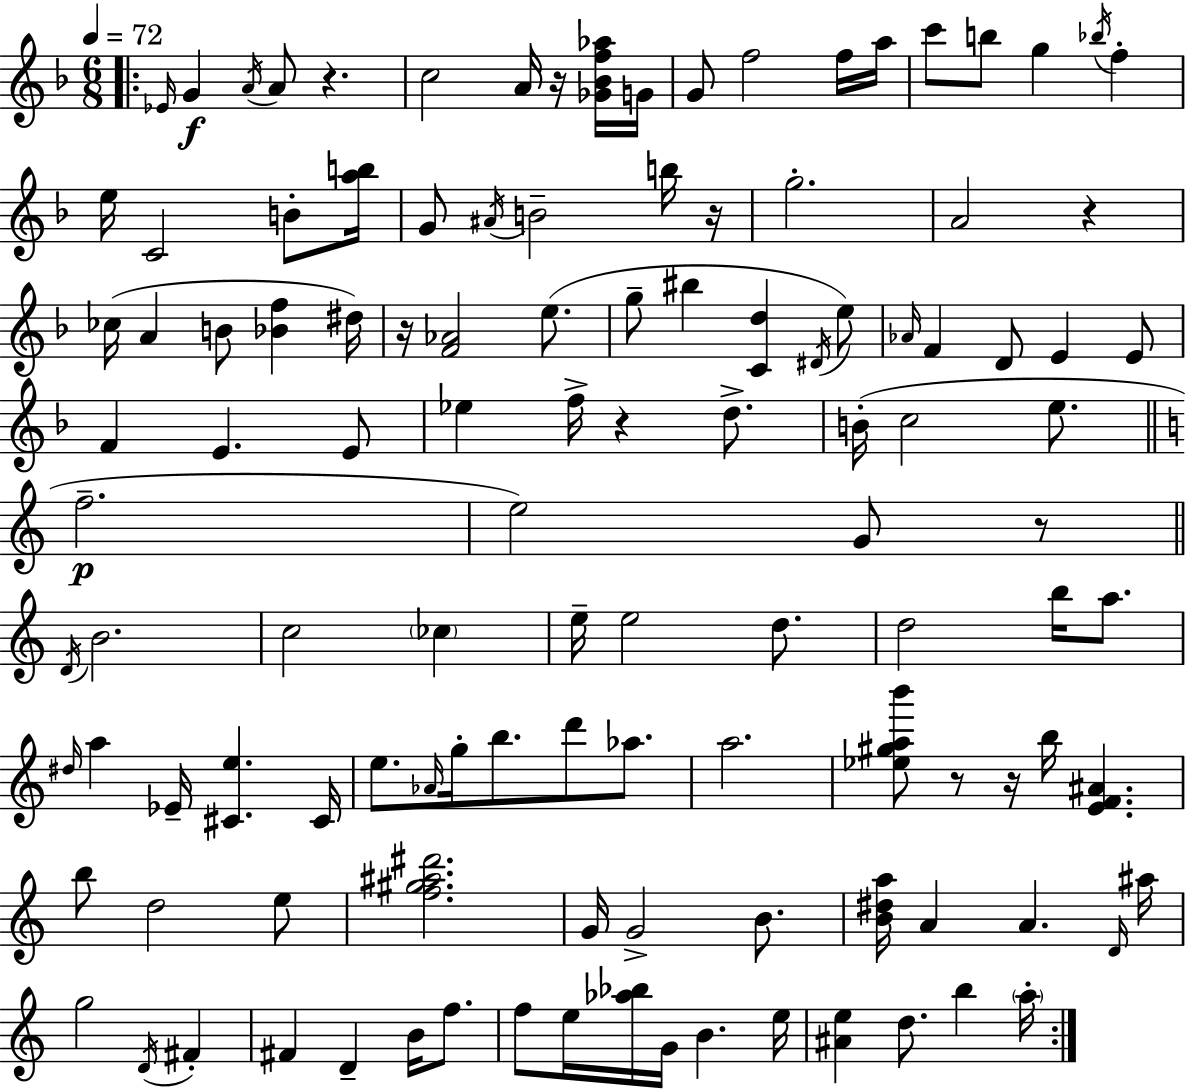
{
  \clef treble
  \numericTimeSignature
  \time 6/8
  \key d \minor
  \tempo 4 = 72
  \repeat volta 2 { \bar ".|:" \grace { ees'16 }\f g'4 \acciaccatura { a'16 } a'8 r4. | c''2 a'16 r16 <ges' bes' f'' aes''>16 g'16 | g'8 f''2 f''16 a''16 | c'''8 b''8 g''4 \acciaccatura { bes''16 } f''4-. | \break e''16 c'2 b'8-. <a'' b''>16 | g'8 \acciaccatura { ais'16 } b'2-- b''16 r16 | g''2.-. | a'2 r4 | \break ces''16( a'4 b'8 <bes' f''>4 dis''16) | r16 <f' aes'>2 e''8.( | g''8-- bis''4 <c' d''>4 \acciaccatura { dis'16 }) e''8 | \grace { aes'16 } f'4 d'8 e'4 e'8 | \break f'4 e'4. e'8 | ees''4 f''16-> r4 d''8.-> | b'16-.( c''2 e''8. | \bar "||" \break \key c \major f''2.--\p | e''2) g'8 r8 | \bar "||" \break \key c \major \acciaccatura { d'16 } b'2. | c''2 \parenthesize ces''4 | e''16-- e''2 d''8. | d''2 b''16 a''8. | \break \grace { dis''16 } a''4 ees'16-- <cis' e''>4. cis'16 | e''8. \grace { aes'16 } g''16-. b''8. d'''8 aes''8. | a''2. | <ees'' gis'' a'' b'''>8 r8 r16 b''16 <e' f' ais'>4. | \break b''8 d''2 e''8 | <f'' gis'' ais'' dis'''>2. | g'16 g'2-> b'8. | <b' dis'' a''>16 a'4 a'4. \grace { d'16 } ais''16 | \break g''2 \acciaccatura { d'16 } fis'4-. | fis'4 d'4-- b'16 f''8. | f''8 e''16 <aes'' bes''>16 g'16 b'4. e''16 | <ais' e''>4 d''8. b''4 \parenthesize a''16-. | \break }
}